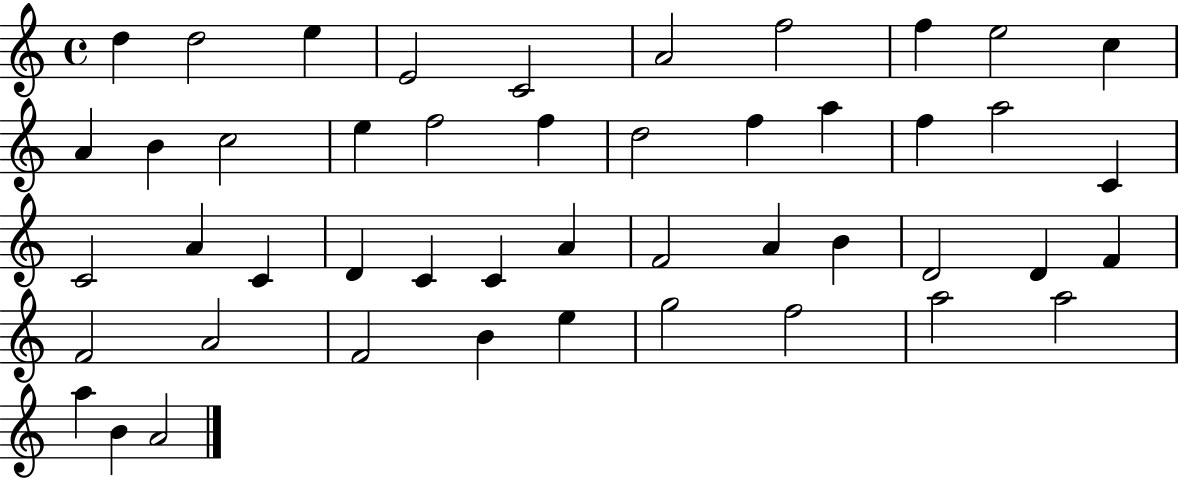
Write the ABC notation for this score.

X:1
T:
M:C
L:1/8
K:C
d2 d4 e2 | E4 C4 | A4 f4 | f2 e4 c2 |
A2 B2 c4 | e2 f4 f2 | d4 f2 a2 | f2 a4 C2 |
C4 A2 C2 | D2 C2 C2 A2 | F4 A2 B2 | D4 D2 F2 |
F4 A4 | F4 B2 e2 | g4 f4 | a4 a4 |
a2 B2 A4 |]